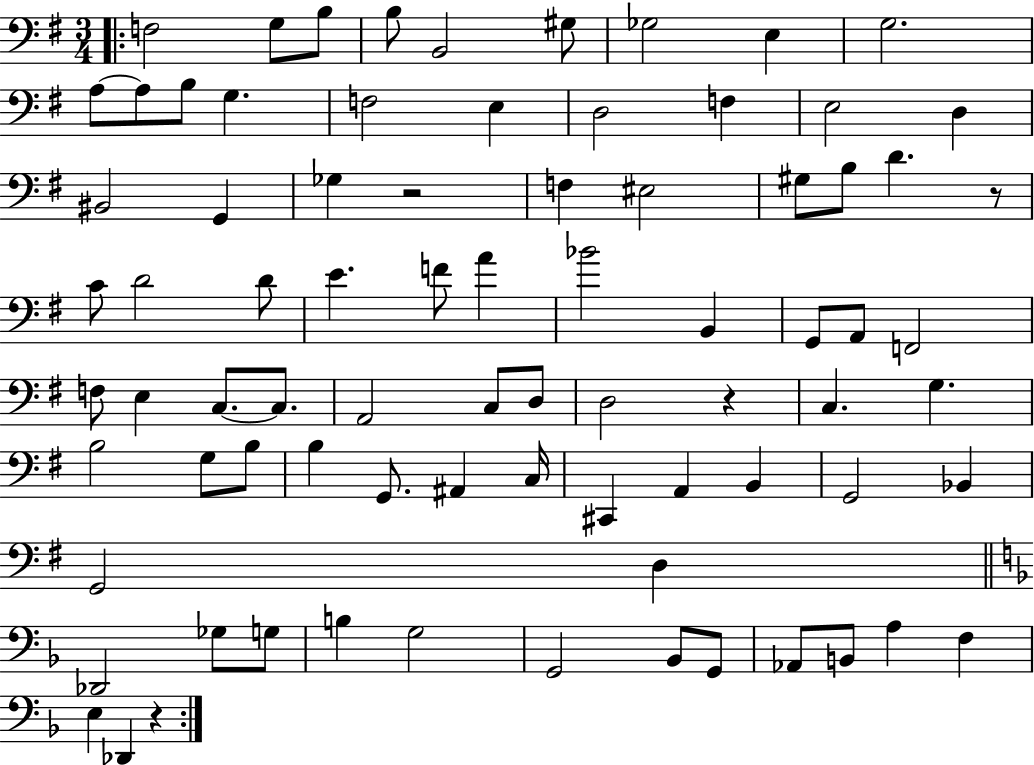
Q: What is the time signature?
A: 3/4